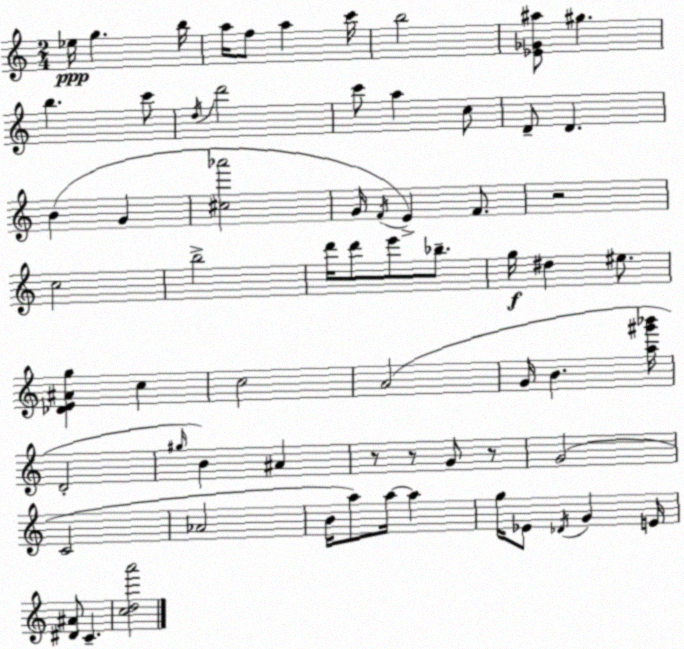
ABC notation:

X:1
T:
M:2/4
L:1/8
K:Am
!ppp!_e/2 g3 b/2 | a/2 f a2 c'/2 | b4 | [_E_G^a] ^g3 |
b3 c' | {/d/2} d'4 | c' a2 c | !tenuto!D D3 |
(B2 G2 | [^c_a']4 | G/2 {/F/2} !accent!E2) F3/2 | z4 |
c4 | !accent!b4 | d'/2 d' e' !tenuto!_b3/2 | !f!g/2 ^d2 ^e3/2 |
[_DE^Ag]2 c2 | c4 | (A4 | G/2 B3 [a^g'_b']/2 |
.D4 | {^g/2} B2) ^A2 | z z G z | (G4 |
C4 | _A4 | B/2 a) a/2- a2 | g/2 _E {/_D/2} G2 =E/2 |
[^D^A] !tenuto!C3 | [cda']4 |]